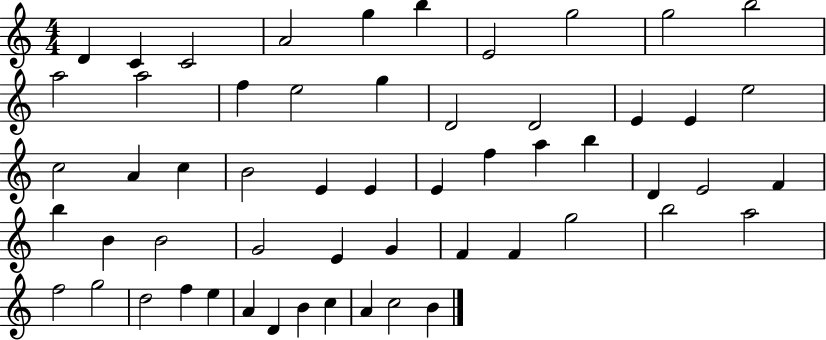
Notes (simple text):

D4/q C4/q C4/h A4/h G5/q B5/q E4/h G5/h G5/h B5/h A5/h A5/h F5/q E5/h G5/q D4/h D4/h E4/q E4/q E5/h C5/h A4/q C5/q B4/h E4/q E4/q E4/q F5/q A5/q B5/q D4/q E4/h F4/q B5/q B4/q B4/h G4/h E4/q G4/q F4/q F4/q G5/h B5/h A5/h F5/h G5/h D5/h F5/q E5/q A4/q D4/q B4/q C5/q A4/q C5/h B4/q